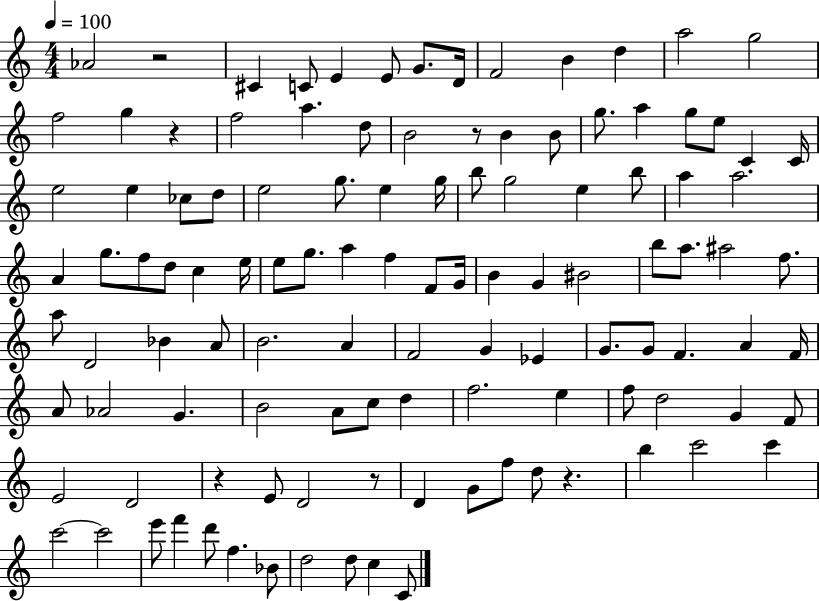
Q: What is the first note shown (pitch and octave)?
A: Ab4